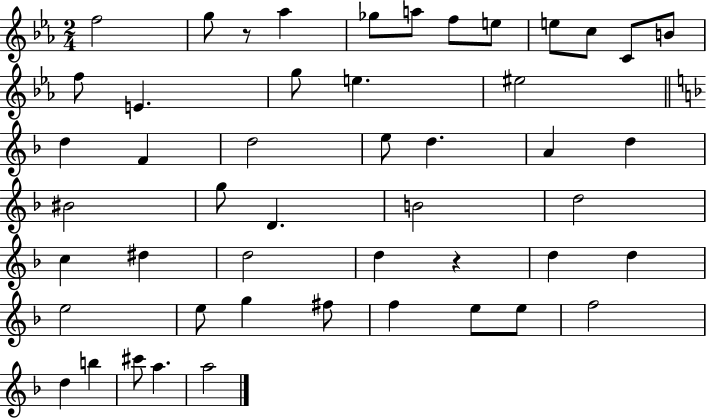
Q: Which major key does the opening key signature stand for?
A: Eb major